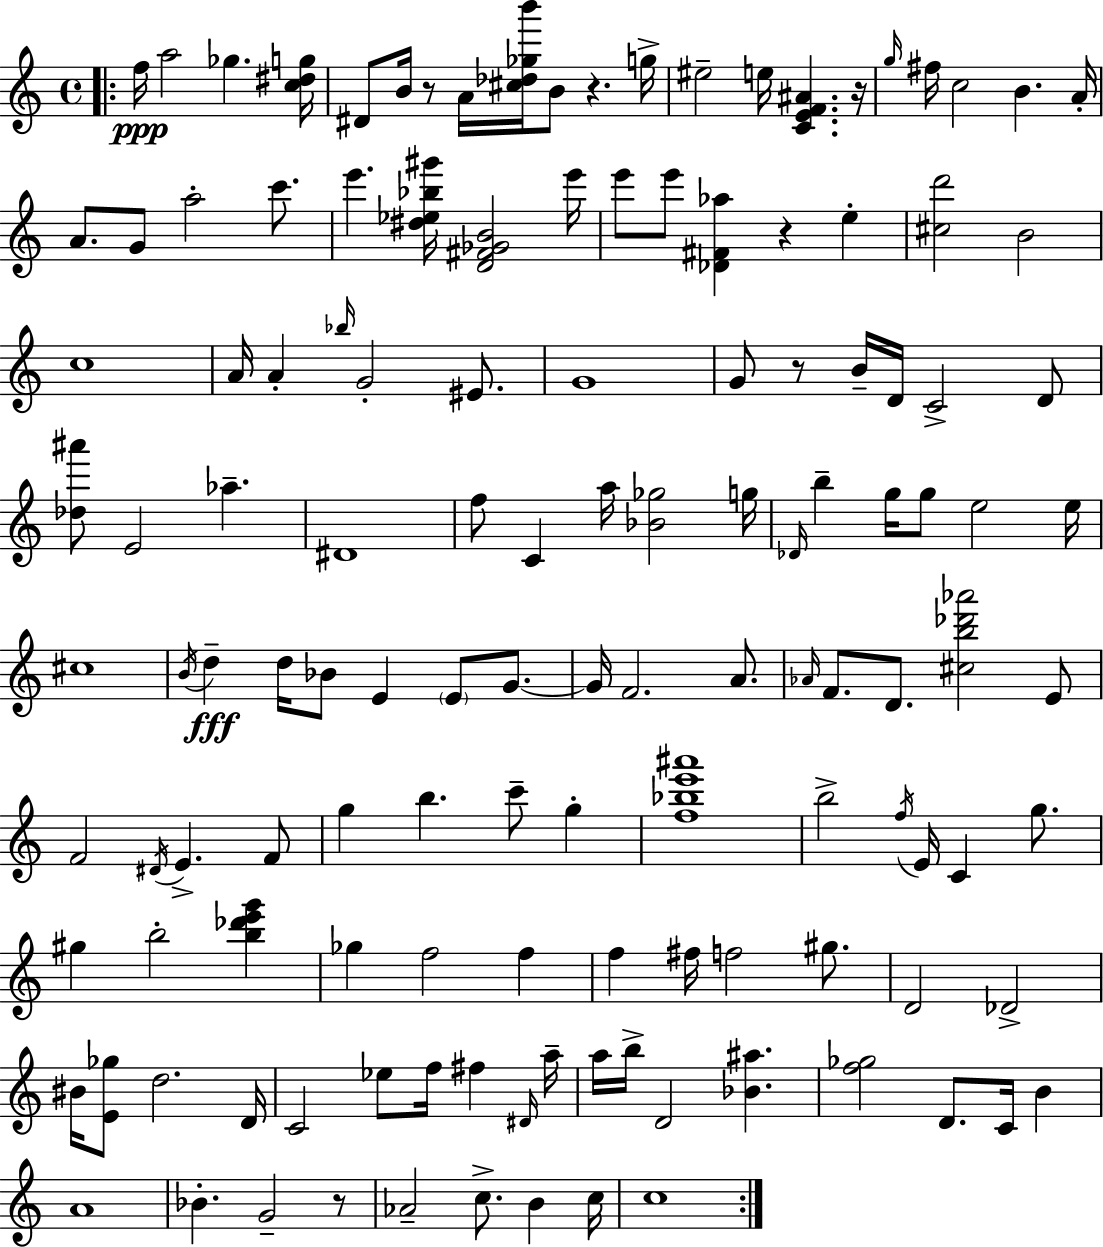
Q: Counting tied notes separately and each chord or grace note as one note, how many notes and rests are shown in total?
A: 133